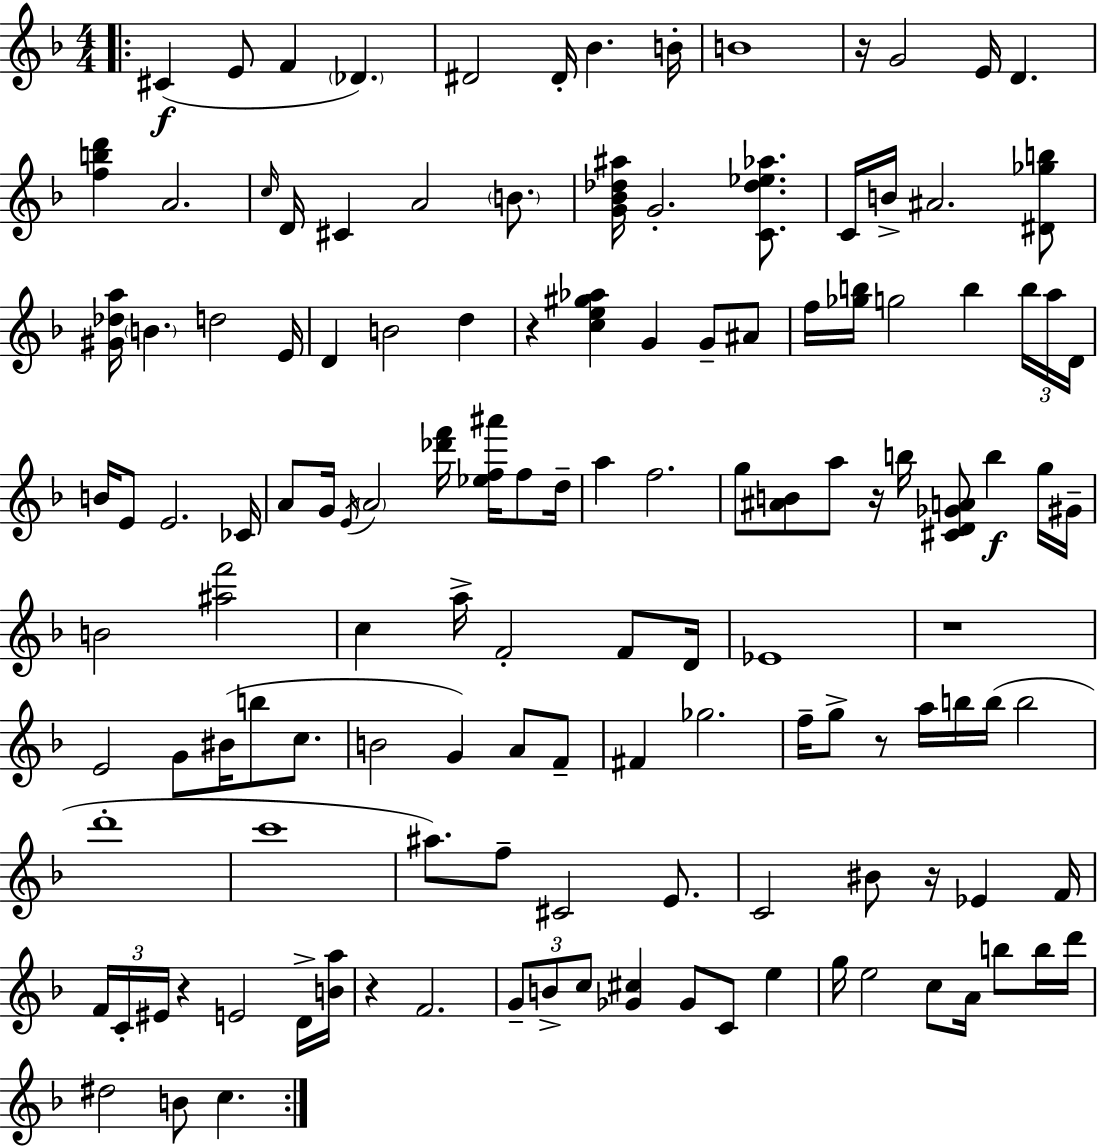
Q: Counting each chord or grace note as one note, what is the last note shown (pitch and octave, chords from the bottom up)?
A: C5